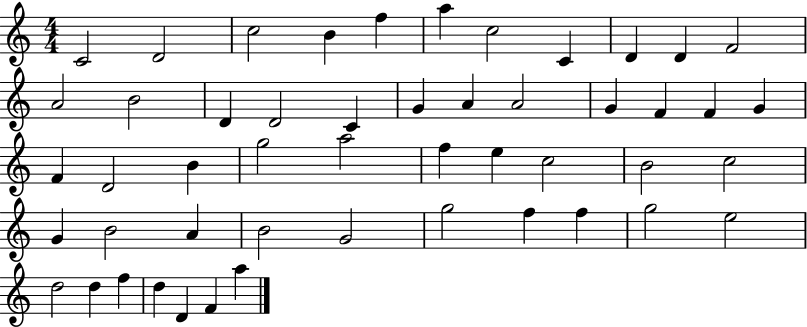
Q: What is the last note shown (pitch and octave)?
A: A5